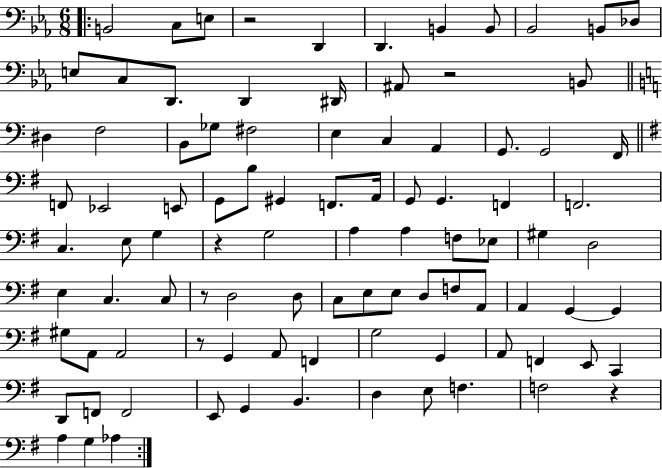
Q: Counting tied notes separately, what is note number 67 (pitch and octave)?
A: A2